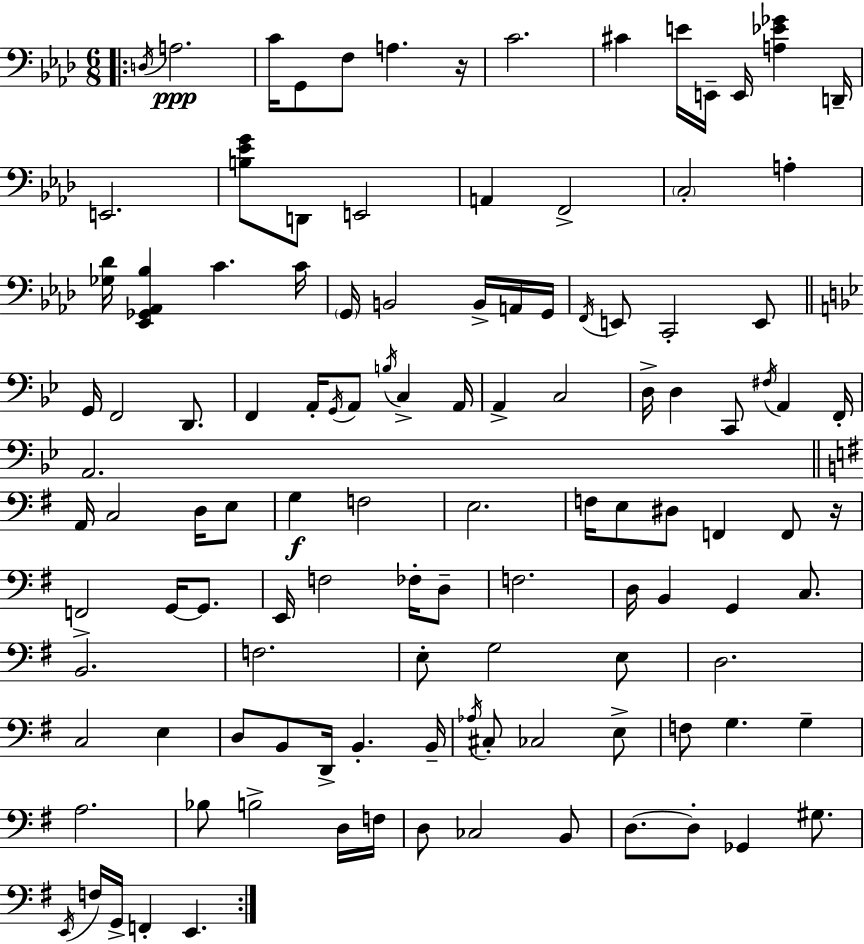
{
  \clef bass
  \numericTimeSignature
  \time 6/8
  \key aes \major
  \repeat volta 2 { \bar ".|:" \acciaccatura { d16 }\ppp a2. | c'16 g,8 f8 a4. r16 | c'2. | cis'4 e'16 e,16-- e,16 <a ees' ges'>4 d,16-- | \break e,2. | <b ees' g'>8 d,8 e,2 | a,4 f,2-> | \parenthesize c2-. a4-. | \break <ges des'>16 <ees, ges, aes, bes>4 c'4. c'16 | \parenthesize g,16 b,2 b,16-> a,16 g,16 | \acciaccatura { f,16 } e,8 c,2-. e,8 | \bar "||" \break \key bes \major g,16 f,2 d,8. | f,4 a,16-. \acciaccatura { g,16 } a,8 \acciaccatura { b16 } c4-> a,16 | a,4-> c2 | d16-> d4 c,8 \acciaccatura { fis16 } a,4 f,16-. | \break a,2. | \bar "||" \break \key g \major a,16 c2 d16 e8 | g4\f f2 | e2. | f16 e8 dis8 f,4 f,8 r16 | \break f,2-> g,16~ g,8. | e,16 f2 fes16-. d8-- | f2. | d16 b,4 g,4 c8. | \break b,2. | f2. | e8-. g2 e8 | d2. | \break c2 e4 | d8 b,8 d,16-> b,4.-. b,16-- | \acciaccatura { aes16 } cis8-. ces2 e8-> | f8 g4. g4-- | \break a2. | bes8 b2-> d16 f16 | d8 ces2 b,8 | d8.~ d8-. ges,4 gis8. | \break \acciaccatura { e,16 } f16 g,16-> f,4-. e,4. | }
}